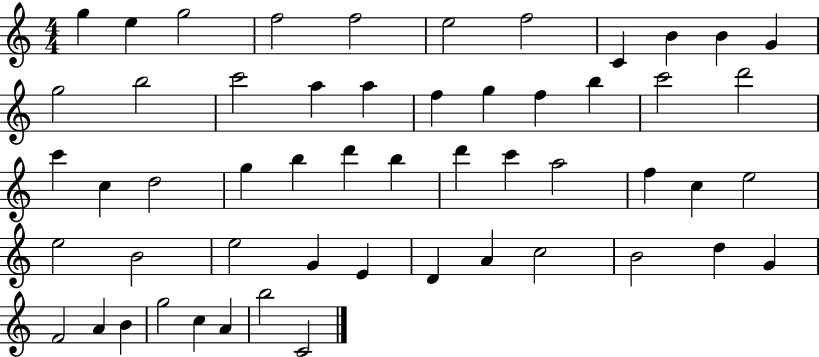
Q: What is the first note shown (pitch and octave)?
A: G5